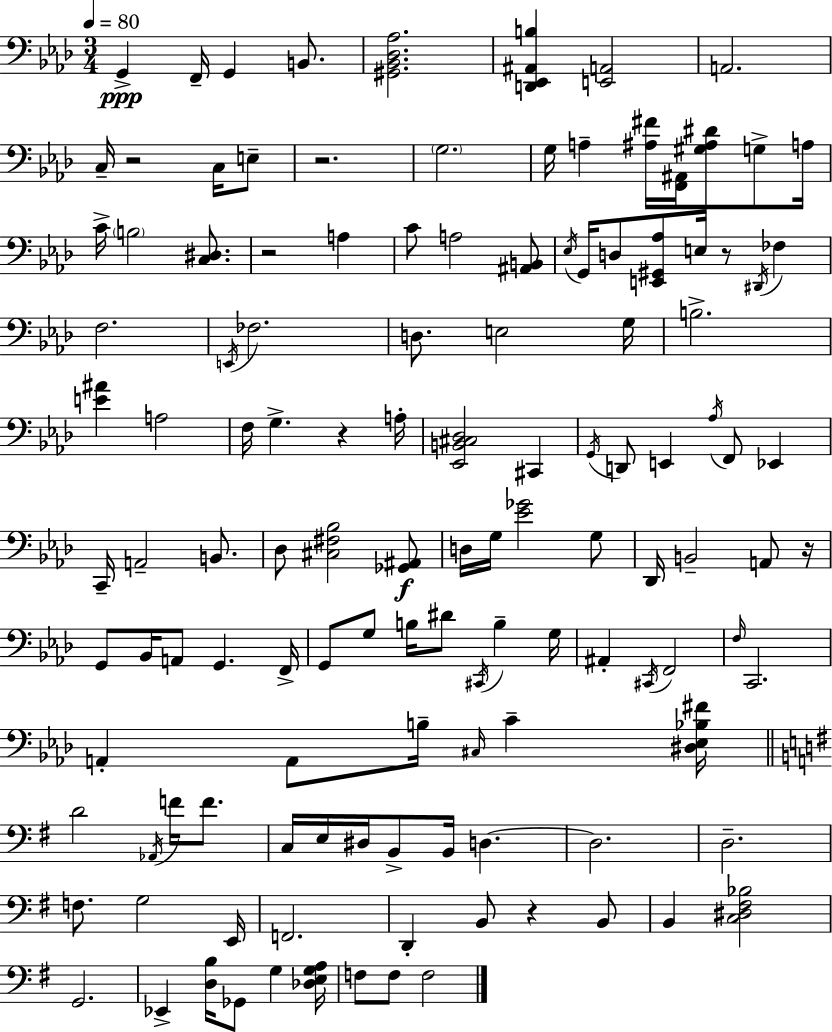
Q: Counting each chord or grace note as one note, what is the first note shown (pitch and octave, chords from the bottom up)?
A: G2